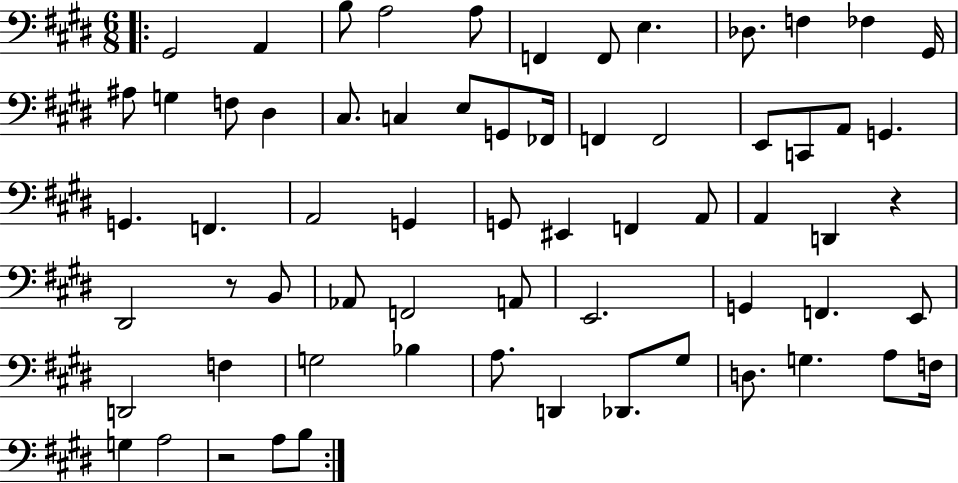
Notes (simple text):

G#2/h A2/q B3/e A3/h A3/e F2/q F2/e E3/q. Db3/e. F3/q Fb3/q G#2/s A#3/e G3/q F3/e D#3/q C#3/e. C3/q E3/e G2/e Fb2/s F2/q F2/h E2/e C2/e A2/e G2/q. G2/q. F2/q. A2/h G2/q G2/e E#2/q F2/q A2/e A2/q D2/q R/q D#2/h R/e B2/e Ab2/e F2/h A2/e E2/h. G2/q F2/q. E2/e D2/h F3/q G3/h Bb3/q A3/e. D2/q Db2/e. G#3/e D3/e. G3/q. A3/e F3/s G3/q A3/h R/h A3/e B3/e